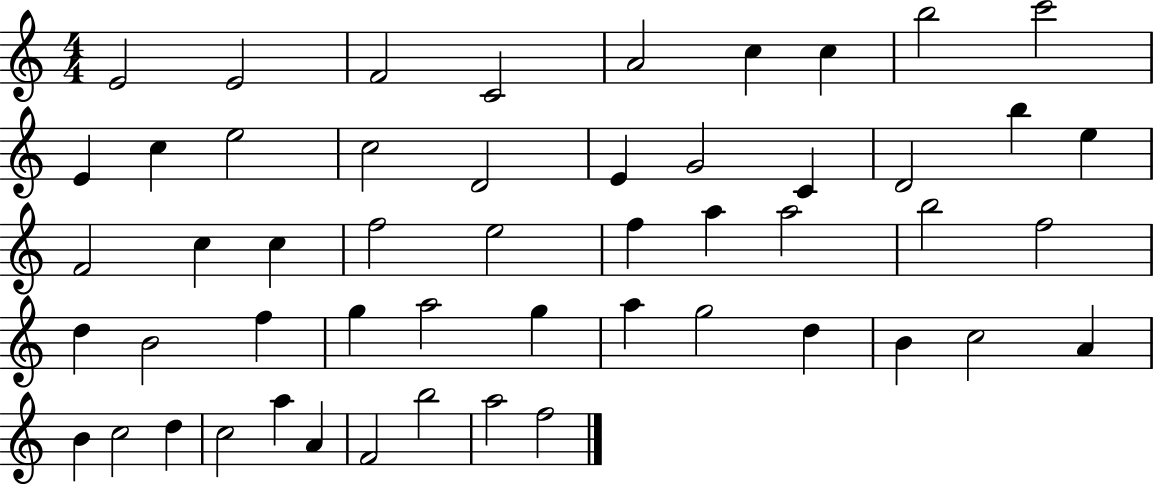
{
  \clef treble
  \numericTimeSignature
  \time 4/4
  \key c \major
  e'2 e'2 | f'2 c'2 | a'2 c''4 c''4 | b''2 c'''2 | \break e'4 c''4 e''2 | c''2 d'2 | e'4 g'2 c'4 | d'2 b''4 e''4 | \break f'2 c''4 c''4 | f''2 e''2 | f''4 a''4 a''2 | b''2 f''2 | \break d''4 b'2 f''4 | g''4 a''2 g''4 | a''4 g''2 d''4 | b'4 c''2 a'4 | \break b'4 c''2 d''4 | c''2 a''4 a'4 | f'2 b''2 | a''2 f''2 | \break \bar "|."
}